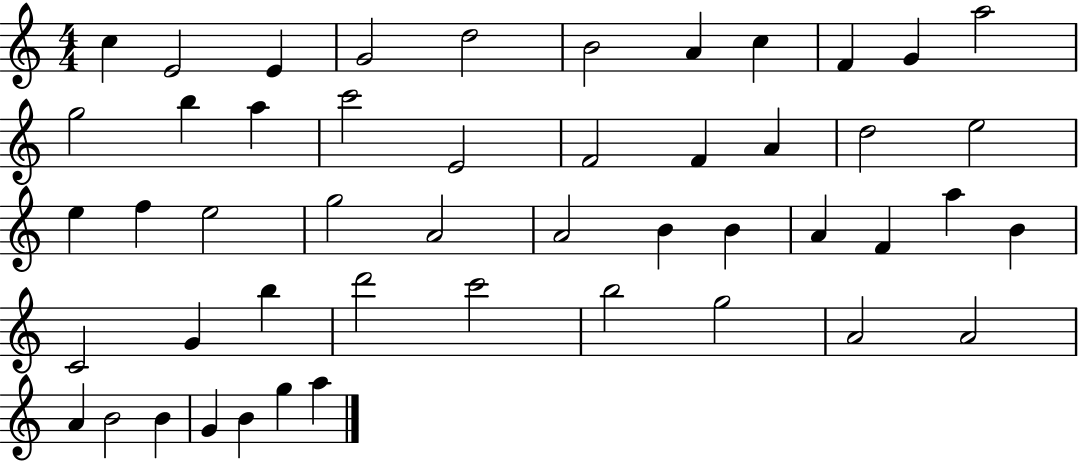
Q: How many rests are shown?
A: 0